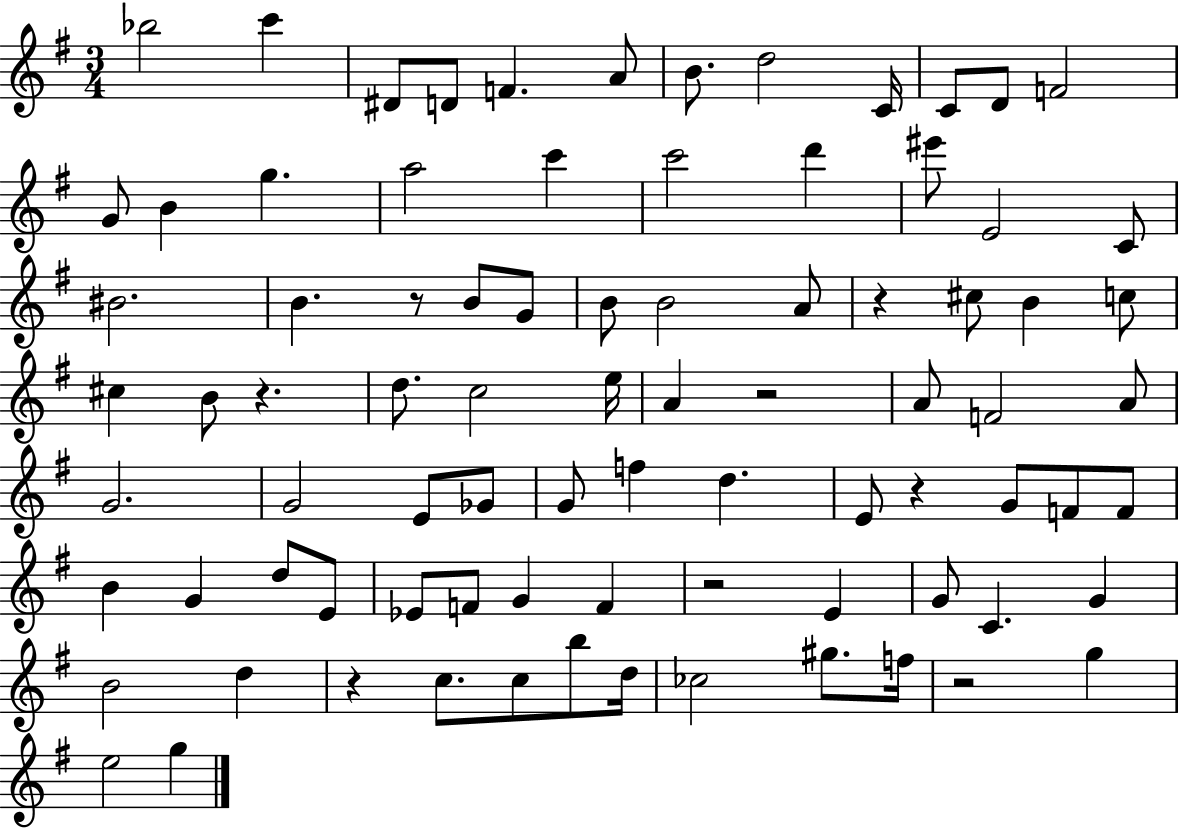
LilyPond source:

{
  \clef treble
  \numericTimeSignature
  \time 3/4
  \key g \major
  bes''2 c'''4 | dis'8 d'8 f'4. a'8 | b'8. d''2 c'16 | c'8 d'8 f'2 | \break g'8 b'4 g''4. | a''2 c'''4 | c'''2 d'''4 | eis'''8 e'2 c'8 | \break bis'2. | b'4. r8 b'8 g'8 | b'8 b'2 a'8 | r4 cis''8 b'4 c''8 | \break cis''4 b'8 r4. | d''8. c''2 e''16 | a'4 r2 | a'8 f'2 a'8 | \break g'2. | g'2 e'8 ges'8 | g'8 f''4 d''4. | e'8 r4 g'8 f'8 f'8 | \break b'4 g'4 d''8 e'8 | ees'8 f'8 g'4 f'4 | r2 e'4 | g'8 c'4. g'4 | \break b'2 d''4 | r4 c''8. c''8 b''8 d''16 | ces''2 gis''8. f''16 | r2 g''4 | \break e''2 g''4 | \bar "|."
}